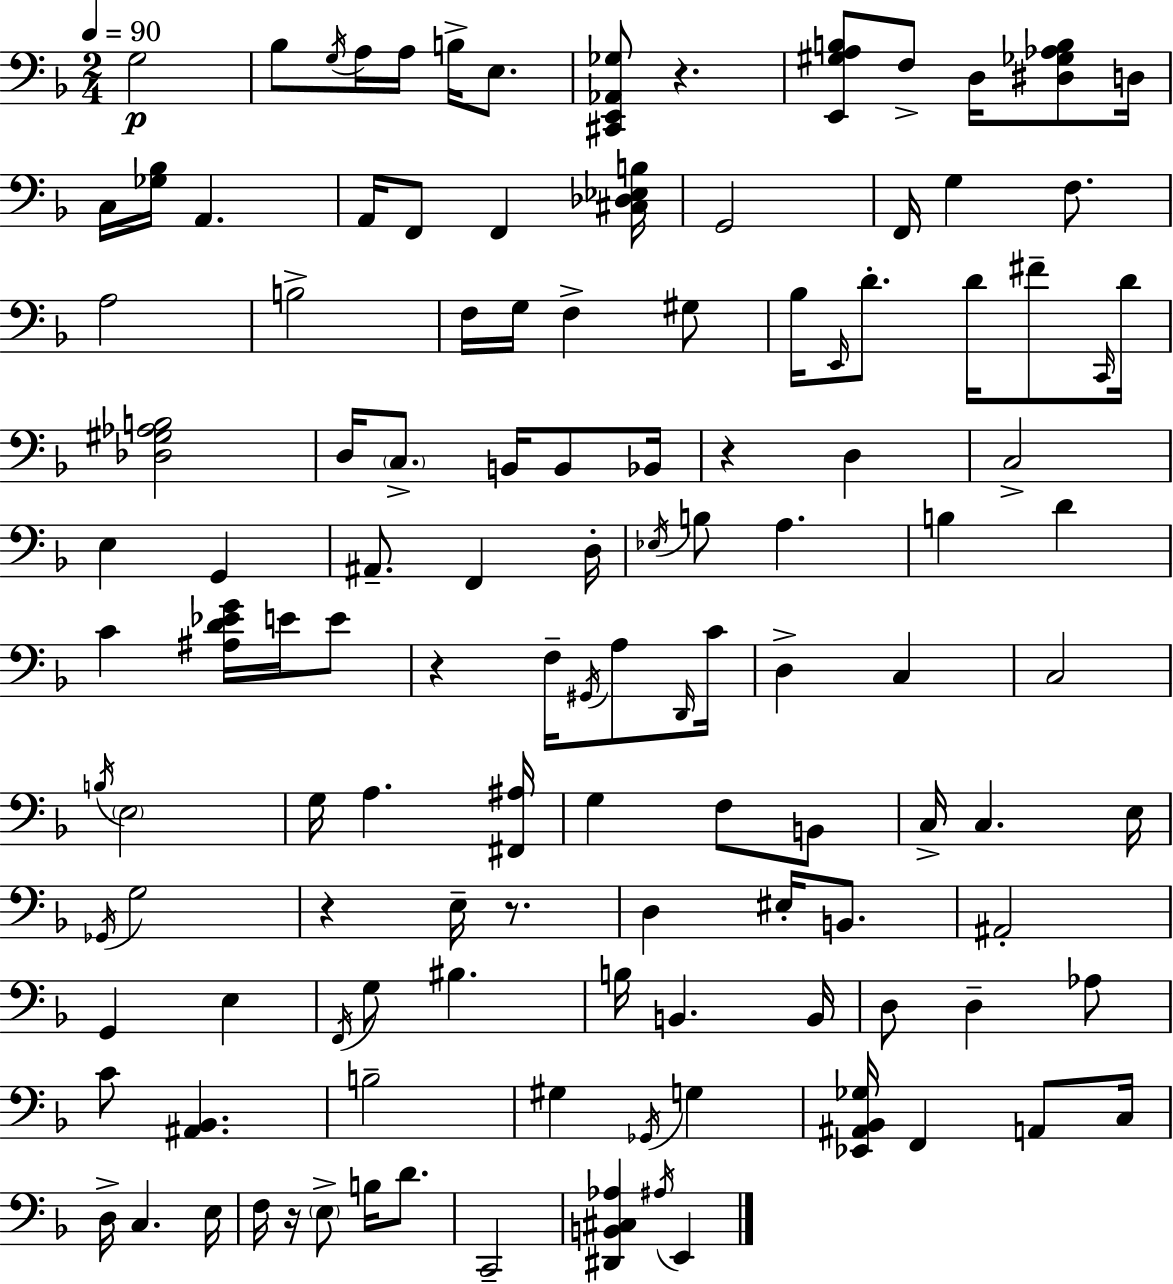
X:1
T:
M:2/4
L:1/8
Q:1/4=90
K:F clef=bass
!p!G,4 | B, {/G,/2} A,/2 A,/2 !accent!=B,/2 E,3/2 | [^C,,E,,_A,,_G,] z3 | [E,,^G,A,=B,] !accent!F, D,/2 [^D,_G,_A,=B,] =D,/2 |
C,/2 [_G,B,]/2 A,,3 | A,,/2 F,, F,,2 [^C,_D,_E,=B,]/2 | G,,4 | F,,/2 G,2 F,3/2 |
A,4 | !accent!=B,4 | F,/2 G,/2 !accent!F,2 ^G, | B,/2 {E,,/2} .D3/2 D/2 !tenuto!^F {C,,/2} D/2 |
[_D,^G,_A,=B,]4 | D,/2 !accent!C,3/2 =B,,/2 =B,, _B,,/2 | z2 D,2 | !accent!C,4 |
E,2 G,,2 | !tenuto!^A,,3/2 F,,2 .D,/2 | {/_E,/2} =B, A,3 | =B,2 D2 |
C2 [^A,D_EG]/2 =E/2 =E | z2 !tenuto!F,/2 {/^G,,/2} A, {D,,/2} C/2 | !accent!D,2 C,2 | C,4 |
{/=B,/2} E,4 | G,/2 A,3 [^F,,^A,]/2 | G,2 F, =B,, | !accent!C,/2 C,3 E,/2 |
{/_G,,/2} =G,4 | z2 !tenuto!E,/2 z3/2 | D,2 .^E,/2 =B,,3/2 | .^A,,4 |
G,,2 E,2 | {/F,,/2} G, ^B,3 | =B,/2 =B,,3 =B,,/2 | D, !tenuto!D,2 _A, |
C [^A,,B,,]3 | !tenuto!=B,4 | ^G,2 {/_G,,/2} =G,2 | [_E,,^A,,B,,_G,]/2 F,,2 =A,, C,/2 |
!accent!D,/2 C,3 E,/2 | F,/2 z/2 !accent!E, =B,/2 D3/2 | !tenuto!C,,4 | [^D,,=B,,^C,_A,]2 {/^A,/2} E,,2 |]